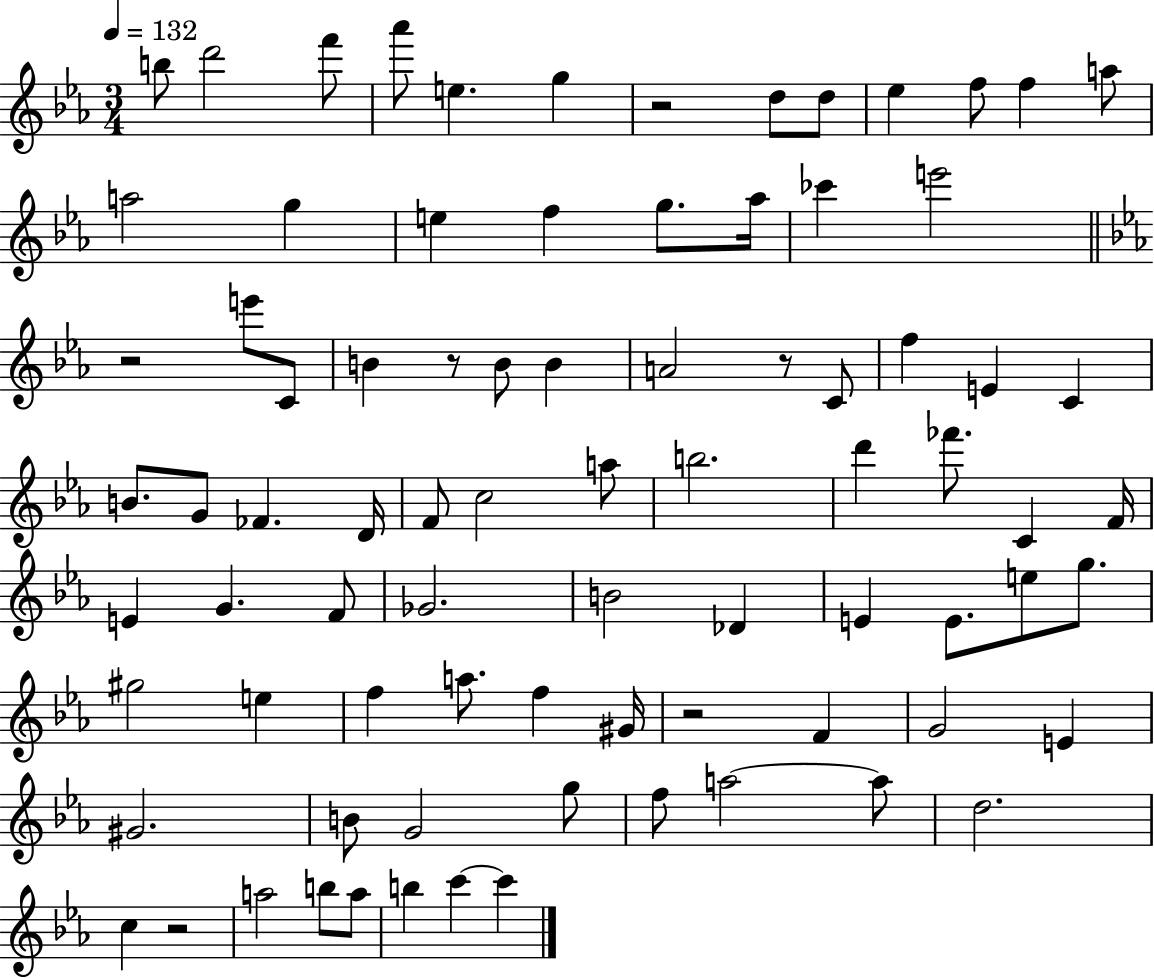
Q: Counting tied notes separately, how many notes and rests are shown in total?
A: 82